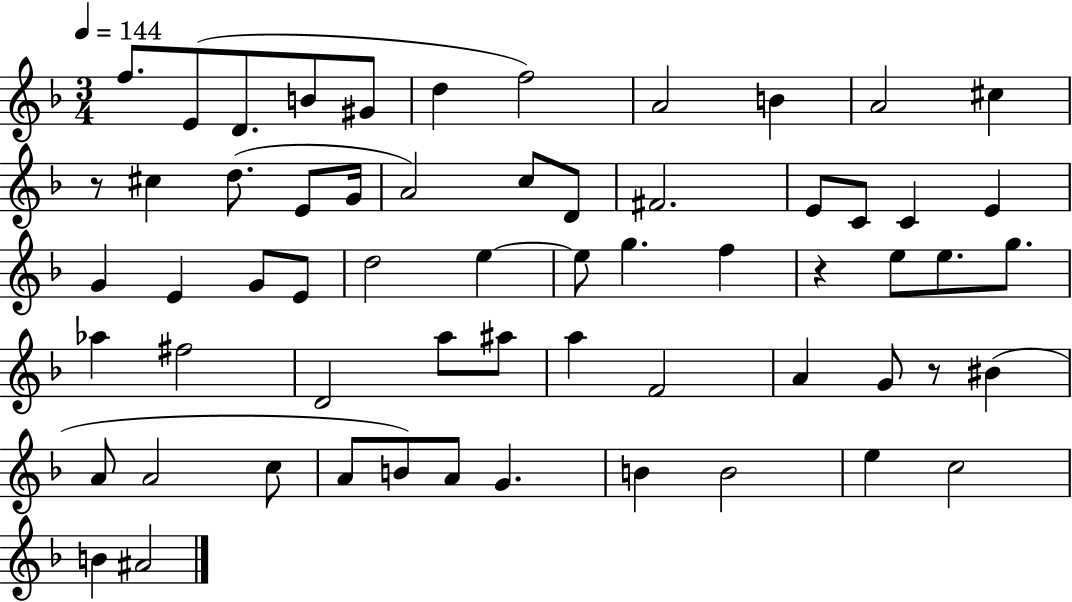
X:1
T:
M:3/4
L:1/8
Q:1/4=144
K:F
f3/2 (E D3/2 =B ^G | d2 f4) | A4 =B2 | A4 ^c2 |
z ^c2 (d3/2 E G/2 | A4) c D | ^F6 | E C C2 E2 |
G2 E2 G E | d4 e2- | e g3 f2 | z2 e e3/2 g3/2 |
_a2 ^f4 | D4 a ^a | a2 F4 | A2 G z (^B2 |
A A4 c | A =B) A G3 | =B2 =B4 | e2 c4 |
=B2 ^A4 |]